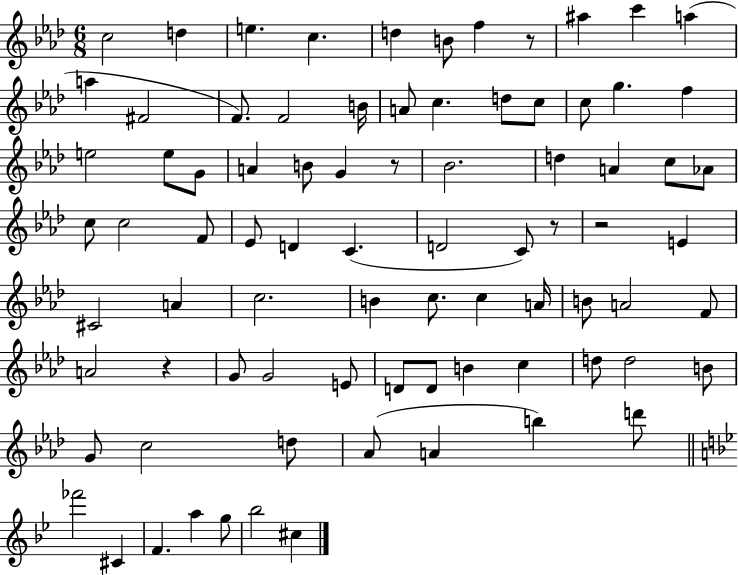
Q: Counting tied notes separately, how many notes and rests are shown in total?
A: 82